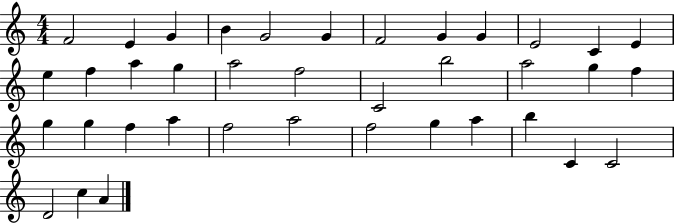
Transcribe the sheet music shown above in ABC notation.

X:1
T:
M:4/4
L:1/8
K:C
F4 E2 G2 | B2 G4 G2 | F4 G2 G2 | E4 C2 E2 |
e2 f2 a2 g2 | a4 f4 | C4 b4 | a4 g2 f2 |
g2 g2 f2 a2 | f4 a4 | f4 g2 a2 | b2 C2 C4 |
D4 c2 A2 |]